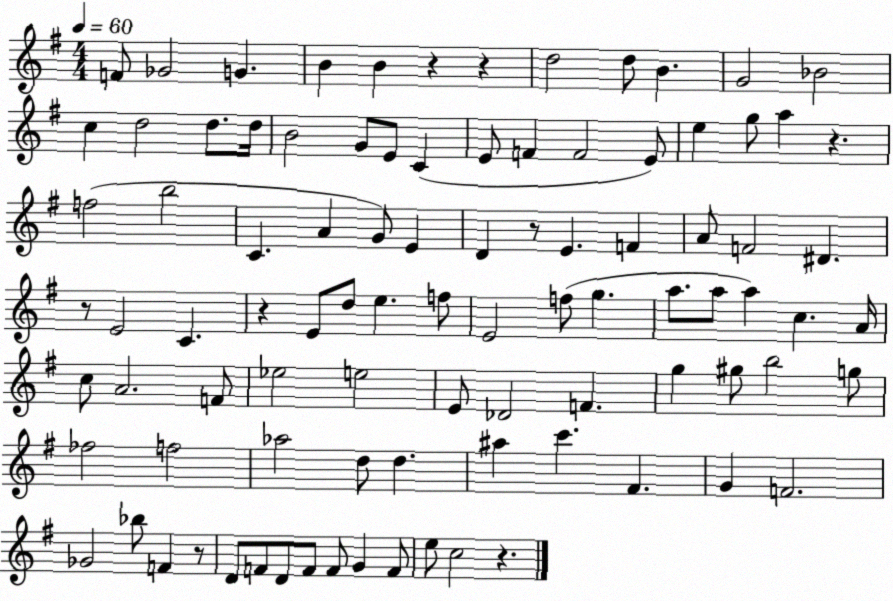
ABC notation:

X:1
T:
M:4/4
L:1/8
Q:1/4=60
K:G
=F _G4 =G3 | B2 B2 z2 z2 | d4 d B3 | G4 _B4 |
c2 d4 d3/2 d/2 | B4 G E (C2 | E =F2 =F4 E) | e2 g a2 z3 |
(=f4 b4 | C3 A2 G) E2 | D2 z E3 =F2 | A =F4 ^D3 |
z E4 C3 | z2 E d e3 =f | E4 (=f g3 | a3/2 a a2) c3 A/2 |
c A6 =F | _e4 =e4 | E _D4 =F3 | g2 ^g b4 =g |
_f4 =f4 | _a4 d d3 | ^a2 c'3 F3 | G2 =F6 |
_G4 _b =F2 z | D =F D =F =F G2 =F | e c4 z3 |]